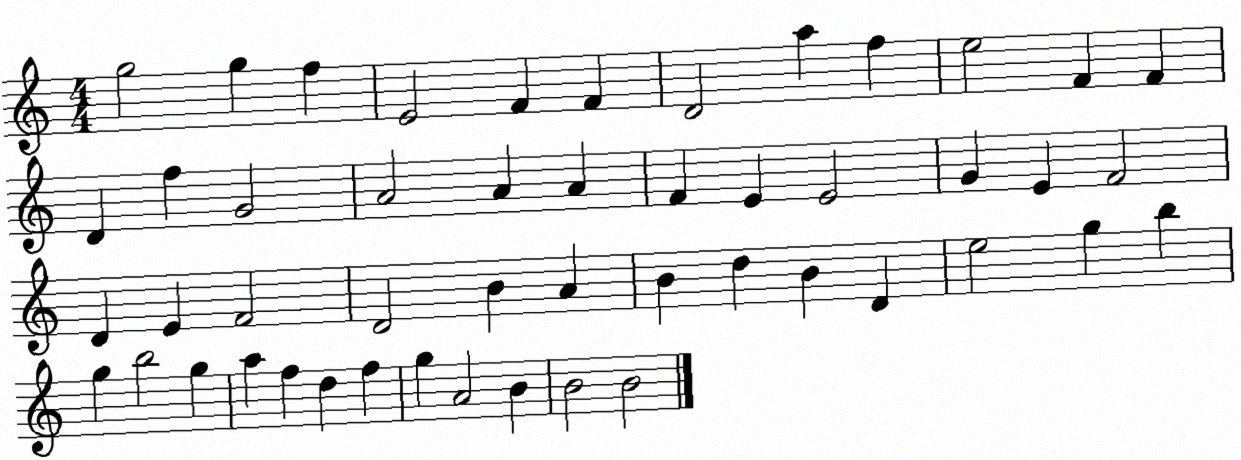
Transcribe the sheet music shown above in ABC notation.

X:1
T:
M:4/4
L:1/8
K:C
g4 g2 f2 | E4 F2 F2 | D4 a2 f2 | e4 F2 F2 |
D2 f2 G4 | A4 A2 A2 | F2 E2 E4 | G2 E2 F4 |
D2 E2 F4 | D4 B2 A2 | B2 d2 B2 D2 | e4 g2 b2 |
g2 b4 g2 | a2 f2 d2 f2 | g2 A4 B2 | B4 B4 |]